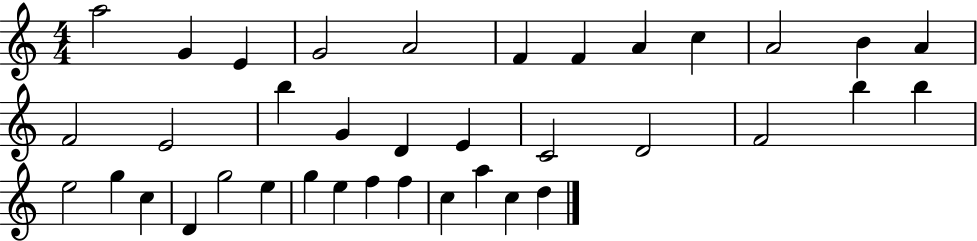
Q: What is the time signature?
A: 4/4